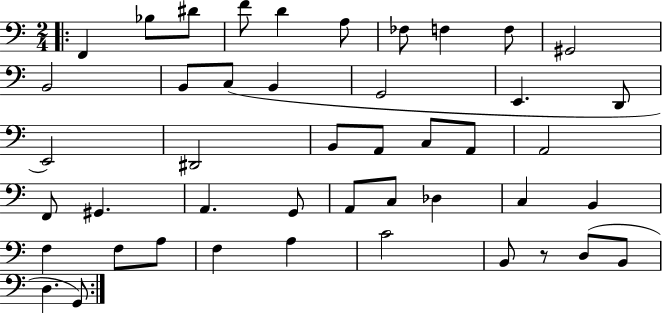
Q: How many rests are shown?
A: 1